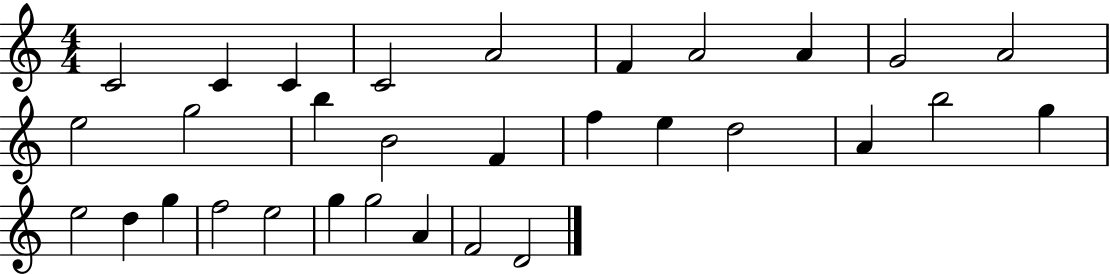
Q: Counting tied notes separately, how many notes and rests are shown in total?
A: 31